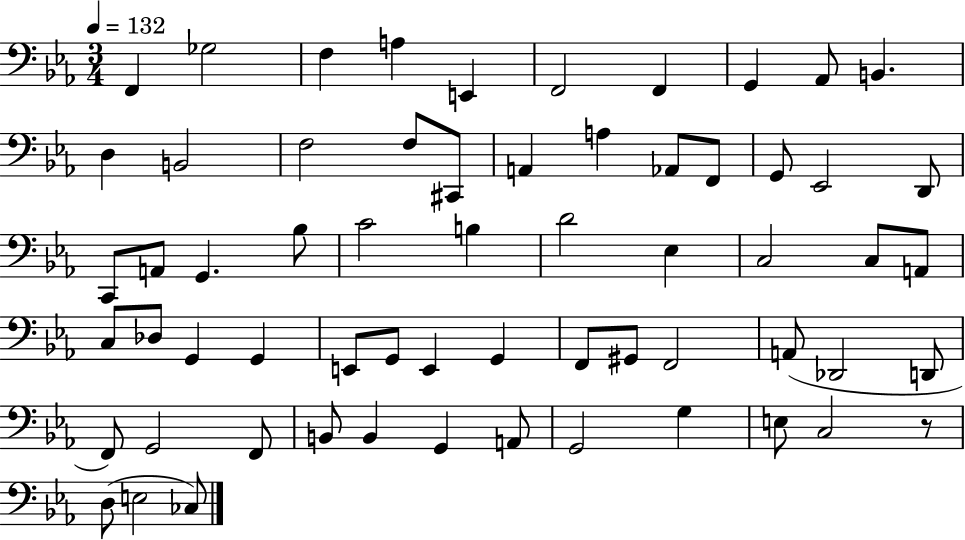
{
  \clef bass
  \numericTimeSignature
  \time 3/4
  \key ees \major
  \tempo 4 = 132
  f,4 ges2 | f4 a4 e,4 | f,2 f,4 | g,4 aes,8 b,4. | \break d4 b,2 | f2 f8 cis,8 | a,4 a4 aes,8 f,8 | g,8 ees,2 d,8 | \break c,8 a,8 g,4. bes8 | c'2 b4 | d'2 ees4 | c2 c8 a,8 | \break c8 des8 g,4 g,4 | e,8 g,8 e,4 g,4 | f,8 gis,8 f,2 | a,8( des,2 d,8 | \break f,8) g,2 f,8 | b,8 b,4 g,4 a,8 | g,2 g4 | e8 c2 r8 | \break d8( e2 ces8) | \bar "|."
}